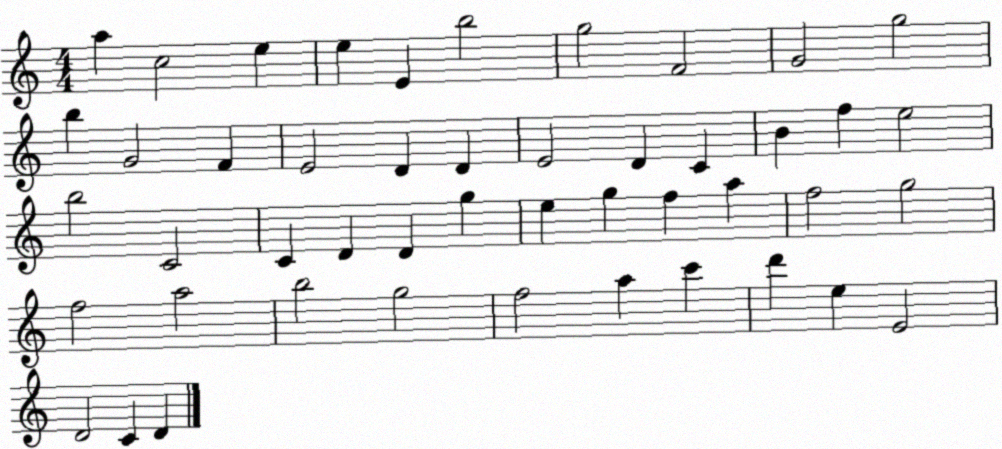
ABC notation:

X:1
T:
M:4/4
L:1/8
K:C
a2 c4 e2 | e2 E2 b4 | g4 F4 | G4 g4 |
b2 G4 F2 | E4 D2 D2 | E4 D2 C2 | B2 f2 e4 |
b4 C4 | C2 D2 D2 g2 | e2 g2 f2 a2 | f4 g4 |
f4 a4 | b4 g4 | f4 a2 c'2 | d'2 e2 E4 |
D4 C2 D2 |]